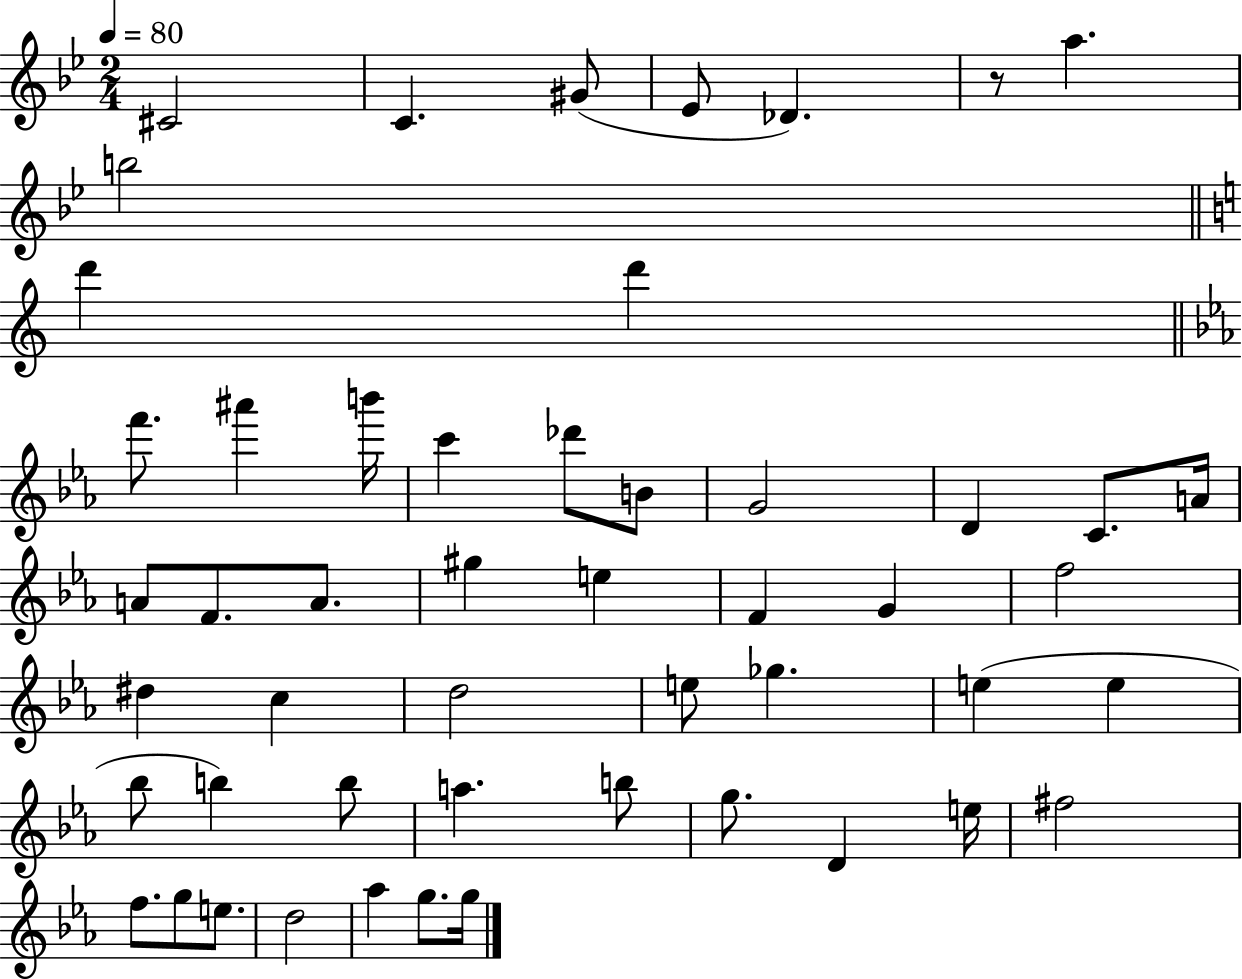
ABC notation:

X:1
T:
M:2/4
L:1/8
Q:1/4=80
K:Bb
^C4 | C3 (^G | E _D3) | z a3 |
=b4 ||
K:Am
d'2 d'2 ||
K:Eb
f'3/2 ^a'2 =b'/2 | c'2 _d' =B | G4 | D2 C3/2 =A/2 |
=A F3/2 =A3/2 | ^g2 =e2 | F2 G2 | f4 |
^d2 c2 | d4 | =e _g3 | (=e2 =e2 |
b =b2) =b | =a3 =b | g3/2 D2 =e/2 | ^f4 |
f3/2 g =e3/2 | d4 | a2 g3/2 g/2 |]